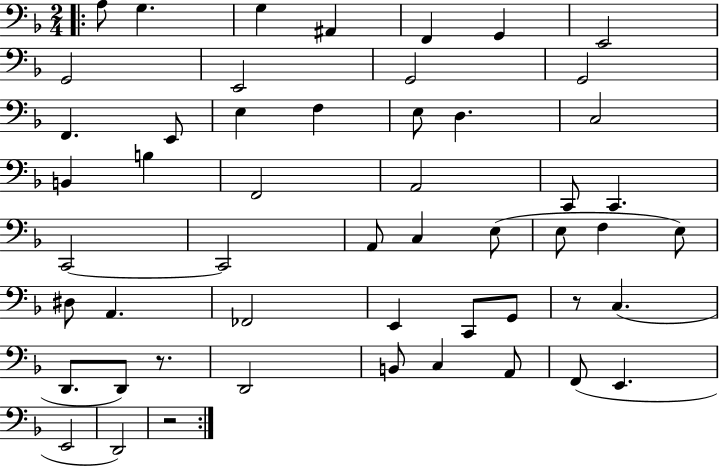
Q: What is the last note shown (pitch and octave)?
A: D2